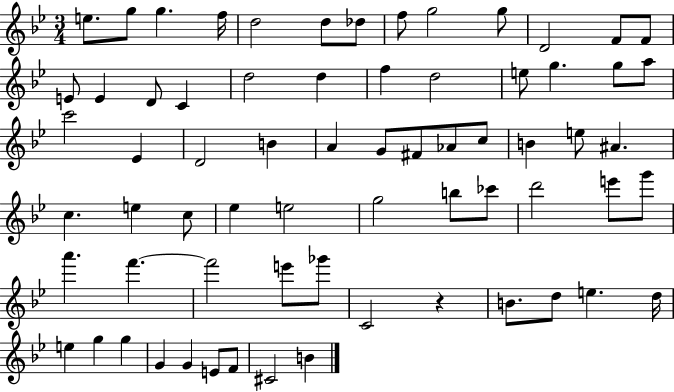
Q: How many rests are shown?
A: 1